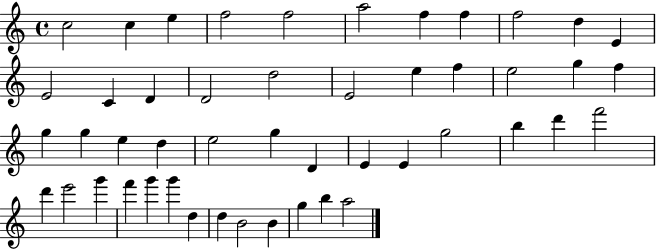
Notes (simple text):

C5/h C5/q E5/q F5/h F5/h A5/h F5/q F5/q F5/h D5/q E4/q E4/h C4/q D4/q D4/h D5/h E4/h E5/q F5/q E5/h G5/q F5/q G5/q G5/q E5/q D5/q E5/h G5/q D4/q E4/q E4/q G5/h B5/q D6/q F6/h D6/q E6/h G6/q F6/q G6/q G6/q D5/q D5/q B4/h B4/q G5/q B5/q A5/h